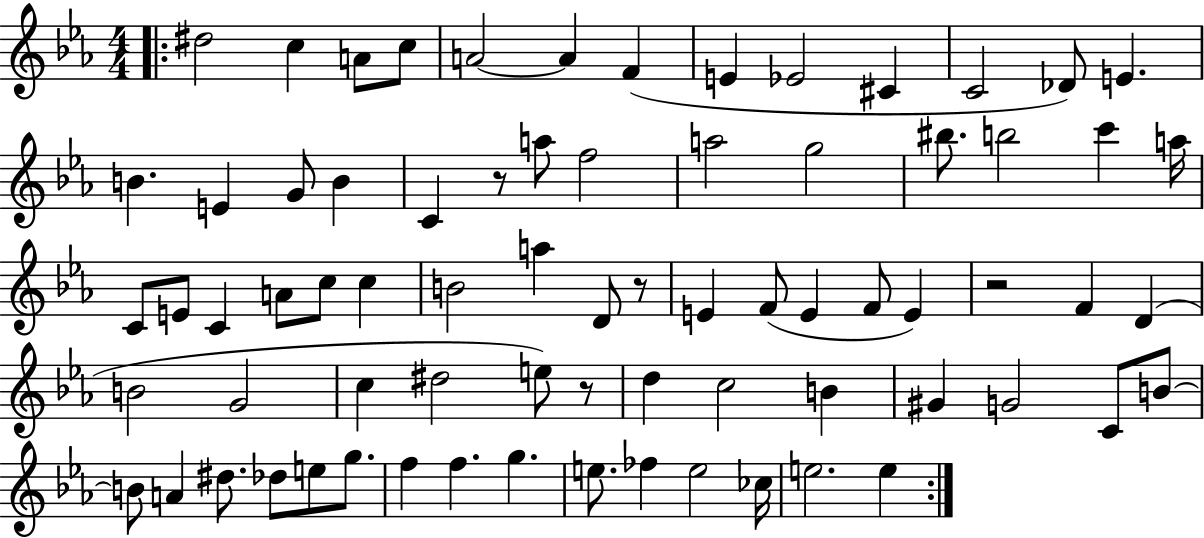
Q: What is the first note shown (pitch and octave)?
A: D#5